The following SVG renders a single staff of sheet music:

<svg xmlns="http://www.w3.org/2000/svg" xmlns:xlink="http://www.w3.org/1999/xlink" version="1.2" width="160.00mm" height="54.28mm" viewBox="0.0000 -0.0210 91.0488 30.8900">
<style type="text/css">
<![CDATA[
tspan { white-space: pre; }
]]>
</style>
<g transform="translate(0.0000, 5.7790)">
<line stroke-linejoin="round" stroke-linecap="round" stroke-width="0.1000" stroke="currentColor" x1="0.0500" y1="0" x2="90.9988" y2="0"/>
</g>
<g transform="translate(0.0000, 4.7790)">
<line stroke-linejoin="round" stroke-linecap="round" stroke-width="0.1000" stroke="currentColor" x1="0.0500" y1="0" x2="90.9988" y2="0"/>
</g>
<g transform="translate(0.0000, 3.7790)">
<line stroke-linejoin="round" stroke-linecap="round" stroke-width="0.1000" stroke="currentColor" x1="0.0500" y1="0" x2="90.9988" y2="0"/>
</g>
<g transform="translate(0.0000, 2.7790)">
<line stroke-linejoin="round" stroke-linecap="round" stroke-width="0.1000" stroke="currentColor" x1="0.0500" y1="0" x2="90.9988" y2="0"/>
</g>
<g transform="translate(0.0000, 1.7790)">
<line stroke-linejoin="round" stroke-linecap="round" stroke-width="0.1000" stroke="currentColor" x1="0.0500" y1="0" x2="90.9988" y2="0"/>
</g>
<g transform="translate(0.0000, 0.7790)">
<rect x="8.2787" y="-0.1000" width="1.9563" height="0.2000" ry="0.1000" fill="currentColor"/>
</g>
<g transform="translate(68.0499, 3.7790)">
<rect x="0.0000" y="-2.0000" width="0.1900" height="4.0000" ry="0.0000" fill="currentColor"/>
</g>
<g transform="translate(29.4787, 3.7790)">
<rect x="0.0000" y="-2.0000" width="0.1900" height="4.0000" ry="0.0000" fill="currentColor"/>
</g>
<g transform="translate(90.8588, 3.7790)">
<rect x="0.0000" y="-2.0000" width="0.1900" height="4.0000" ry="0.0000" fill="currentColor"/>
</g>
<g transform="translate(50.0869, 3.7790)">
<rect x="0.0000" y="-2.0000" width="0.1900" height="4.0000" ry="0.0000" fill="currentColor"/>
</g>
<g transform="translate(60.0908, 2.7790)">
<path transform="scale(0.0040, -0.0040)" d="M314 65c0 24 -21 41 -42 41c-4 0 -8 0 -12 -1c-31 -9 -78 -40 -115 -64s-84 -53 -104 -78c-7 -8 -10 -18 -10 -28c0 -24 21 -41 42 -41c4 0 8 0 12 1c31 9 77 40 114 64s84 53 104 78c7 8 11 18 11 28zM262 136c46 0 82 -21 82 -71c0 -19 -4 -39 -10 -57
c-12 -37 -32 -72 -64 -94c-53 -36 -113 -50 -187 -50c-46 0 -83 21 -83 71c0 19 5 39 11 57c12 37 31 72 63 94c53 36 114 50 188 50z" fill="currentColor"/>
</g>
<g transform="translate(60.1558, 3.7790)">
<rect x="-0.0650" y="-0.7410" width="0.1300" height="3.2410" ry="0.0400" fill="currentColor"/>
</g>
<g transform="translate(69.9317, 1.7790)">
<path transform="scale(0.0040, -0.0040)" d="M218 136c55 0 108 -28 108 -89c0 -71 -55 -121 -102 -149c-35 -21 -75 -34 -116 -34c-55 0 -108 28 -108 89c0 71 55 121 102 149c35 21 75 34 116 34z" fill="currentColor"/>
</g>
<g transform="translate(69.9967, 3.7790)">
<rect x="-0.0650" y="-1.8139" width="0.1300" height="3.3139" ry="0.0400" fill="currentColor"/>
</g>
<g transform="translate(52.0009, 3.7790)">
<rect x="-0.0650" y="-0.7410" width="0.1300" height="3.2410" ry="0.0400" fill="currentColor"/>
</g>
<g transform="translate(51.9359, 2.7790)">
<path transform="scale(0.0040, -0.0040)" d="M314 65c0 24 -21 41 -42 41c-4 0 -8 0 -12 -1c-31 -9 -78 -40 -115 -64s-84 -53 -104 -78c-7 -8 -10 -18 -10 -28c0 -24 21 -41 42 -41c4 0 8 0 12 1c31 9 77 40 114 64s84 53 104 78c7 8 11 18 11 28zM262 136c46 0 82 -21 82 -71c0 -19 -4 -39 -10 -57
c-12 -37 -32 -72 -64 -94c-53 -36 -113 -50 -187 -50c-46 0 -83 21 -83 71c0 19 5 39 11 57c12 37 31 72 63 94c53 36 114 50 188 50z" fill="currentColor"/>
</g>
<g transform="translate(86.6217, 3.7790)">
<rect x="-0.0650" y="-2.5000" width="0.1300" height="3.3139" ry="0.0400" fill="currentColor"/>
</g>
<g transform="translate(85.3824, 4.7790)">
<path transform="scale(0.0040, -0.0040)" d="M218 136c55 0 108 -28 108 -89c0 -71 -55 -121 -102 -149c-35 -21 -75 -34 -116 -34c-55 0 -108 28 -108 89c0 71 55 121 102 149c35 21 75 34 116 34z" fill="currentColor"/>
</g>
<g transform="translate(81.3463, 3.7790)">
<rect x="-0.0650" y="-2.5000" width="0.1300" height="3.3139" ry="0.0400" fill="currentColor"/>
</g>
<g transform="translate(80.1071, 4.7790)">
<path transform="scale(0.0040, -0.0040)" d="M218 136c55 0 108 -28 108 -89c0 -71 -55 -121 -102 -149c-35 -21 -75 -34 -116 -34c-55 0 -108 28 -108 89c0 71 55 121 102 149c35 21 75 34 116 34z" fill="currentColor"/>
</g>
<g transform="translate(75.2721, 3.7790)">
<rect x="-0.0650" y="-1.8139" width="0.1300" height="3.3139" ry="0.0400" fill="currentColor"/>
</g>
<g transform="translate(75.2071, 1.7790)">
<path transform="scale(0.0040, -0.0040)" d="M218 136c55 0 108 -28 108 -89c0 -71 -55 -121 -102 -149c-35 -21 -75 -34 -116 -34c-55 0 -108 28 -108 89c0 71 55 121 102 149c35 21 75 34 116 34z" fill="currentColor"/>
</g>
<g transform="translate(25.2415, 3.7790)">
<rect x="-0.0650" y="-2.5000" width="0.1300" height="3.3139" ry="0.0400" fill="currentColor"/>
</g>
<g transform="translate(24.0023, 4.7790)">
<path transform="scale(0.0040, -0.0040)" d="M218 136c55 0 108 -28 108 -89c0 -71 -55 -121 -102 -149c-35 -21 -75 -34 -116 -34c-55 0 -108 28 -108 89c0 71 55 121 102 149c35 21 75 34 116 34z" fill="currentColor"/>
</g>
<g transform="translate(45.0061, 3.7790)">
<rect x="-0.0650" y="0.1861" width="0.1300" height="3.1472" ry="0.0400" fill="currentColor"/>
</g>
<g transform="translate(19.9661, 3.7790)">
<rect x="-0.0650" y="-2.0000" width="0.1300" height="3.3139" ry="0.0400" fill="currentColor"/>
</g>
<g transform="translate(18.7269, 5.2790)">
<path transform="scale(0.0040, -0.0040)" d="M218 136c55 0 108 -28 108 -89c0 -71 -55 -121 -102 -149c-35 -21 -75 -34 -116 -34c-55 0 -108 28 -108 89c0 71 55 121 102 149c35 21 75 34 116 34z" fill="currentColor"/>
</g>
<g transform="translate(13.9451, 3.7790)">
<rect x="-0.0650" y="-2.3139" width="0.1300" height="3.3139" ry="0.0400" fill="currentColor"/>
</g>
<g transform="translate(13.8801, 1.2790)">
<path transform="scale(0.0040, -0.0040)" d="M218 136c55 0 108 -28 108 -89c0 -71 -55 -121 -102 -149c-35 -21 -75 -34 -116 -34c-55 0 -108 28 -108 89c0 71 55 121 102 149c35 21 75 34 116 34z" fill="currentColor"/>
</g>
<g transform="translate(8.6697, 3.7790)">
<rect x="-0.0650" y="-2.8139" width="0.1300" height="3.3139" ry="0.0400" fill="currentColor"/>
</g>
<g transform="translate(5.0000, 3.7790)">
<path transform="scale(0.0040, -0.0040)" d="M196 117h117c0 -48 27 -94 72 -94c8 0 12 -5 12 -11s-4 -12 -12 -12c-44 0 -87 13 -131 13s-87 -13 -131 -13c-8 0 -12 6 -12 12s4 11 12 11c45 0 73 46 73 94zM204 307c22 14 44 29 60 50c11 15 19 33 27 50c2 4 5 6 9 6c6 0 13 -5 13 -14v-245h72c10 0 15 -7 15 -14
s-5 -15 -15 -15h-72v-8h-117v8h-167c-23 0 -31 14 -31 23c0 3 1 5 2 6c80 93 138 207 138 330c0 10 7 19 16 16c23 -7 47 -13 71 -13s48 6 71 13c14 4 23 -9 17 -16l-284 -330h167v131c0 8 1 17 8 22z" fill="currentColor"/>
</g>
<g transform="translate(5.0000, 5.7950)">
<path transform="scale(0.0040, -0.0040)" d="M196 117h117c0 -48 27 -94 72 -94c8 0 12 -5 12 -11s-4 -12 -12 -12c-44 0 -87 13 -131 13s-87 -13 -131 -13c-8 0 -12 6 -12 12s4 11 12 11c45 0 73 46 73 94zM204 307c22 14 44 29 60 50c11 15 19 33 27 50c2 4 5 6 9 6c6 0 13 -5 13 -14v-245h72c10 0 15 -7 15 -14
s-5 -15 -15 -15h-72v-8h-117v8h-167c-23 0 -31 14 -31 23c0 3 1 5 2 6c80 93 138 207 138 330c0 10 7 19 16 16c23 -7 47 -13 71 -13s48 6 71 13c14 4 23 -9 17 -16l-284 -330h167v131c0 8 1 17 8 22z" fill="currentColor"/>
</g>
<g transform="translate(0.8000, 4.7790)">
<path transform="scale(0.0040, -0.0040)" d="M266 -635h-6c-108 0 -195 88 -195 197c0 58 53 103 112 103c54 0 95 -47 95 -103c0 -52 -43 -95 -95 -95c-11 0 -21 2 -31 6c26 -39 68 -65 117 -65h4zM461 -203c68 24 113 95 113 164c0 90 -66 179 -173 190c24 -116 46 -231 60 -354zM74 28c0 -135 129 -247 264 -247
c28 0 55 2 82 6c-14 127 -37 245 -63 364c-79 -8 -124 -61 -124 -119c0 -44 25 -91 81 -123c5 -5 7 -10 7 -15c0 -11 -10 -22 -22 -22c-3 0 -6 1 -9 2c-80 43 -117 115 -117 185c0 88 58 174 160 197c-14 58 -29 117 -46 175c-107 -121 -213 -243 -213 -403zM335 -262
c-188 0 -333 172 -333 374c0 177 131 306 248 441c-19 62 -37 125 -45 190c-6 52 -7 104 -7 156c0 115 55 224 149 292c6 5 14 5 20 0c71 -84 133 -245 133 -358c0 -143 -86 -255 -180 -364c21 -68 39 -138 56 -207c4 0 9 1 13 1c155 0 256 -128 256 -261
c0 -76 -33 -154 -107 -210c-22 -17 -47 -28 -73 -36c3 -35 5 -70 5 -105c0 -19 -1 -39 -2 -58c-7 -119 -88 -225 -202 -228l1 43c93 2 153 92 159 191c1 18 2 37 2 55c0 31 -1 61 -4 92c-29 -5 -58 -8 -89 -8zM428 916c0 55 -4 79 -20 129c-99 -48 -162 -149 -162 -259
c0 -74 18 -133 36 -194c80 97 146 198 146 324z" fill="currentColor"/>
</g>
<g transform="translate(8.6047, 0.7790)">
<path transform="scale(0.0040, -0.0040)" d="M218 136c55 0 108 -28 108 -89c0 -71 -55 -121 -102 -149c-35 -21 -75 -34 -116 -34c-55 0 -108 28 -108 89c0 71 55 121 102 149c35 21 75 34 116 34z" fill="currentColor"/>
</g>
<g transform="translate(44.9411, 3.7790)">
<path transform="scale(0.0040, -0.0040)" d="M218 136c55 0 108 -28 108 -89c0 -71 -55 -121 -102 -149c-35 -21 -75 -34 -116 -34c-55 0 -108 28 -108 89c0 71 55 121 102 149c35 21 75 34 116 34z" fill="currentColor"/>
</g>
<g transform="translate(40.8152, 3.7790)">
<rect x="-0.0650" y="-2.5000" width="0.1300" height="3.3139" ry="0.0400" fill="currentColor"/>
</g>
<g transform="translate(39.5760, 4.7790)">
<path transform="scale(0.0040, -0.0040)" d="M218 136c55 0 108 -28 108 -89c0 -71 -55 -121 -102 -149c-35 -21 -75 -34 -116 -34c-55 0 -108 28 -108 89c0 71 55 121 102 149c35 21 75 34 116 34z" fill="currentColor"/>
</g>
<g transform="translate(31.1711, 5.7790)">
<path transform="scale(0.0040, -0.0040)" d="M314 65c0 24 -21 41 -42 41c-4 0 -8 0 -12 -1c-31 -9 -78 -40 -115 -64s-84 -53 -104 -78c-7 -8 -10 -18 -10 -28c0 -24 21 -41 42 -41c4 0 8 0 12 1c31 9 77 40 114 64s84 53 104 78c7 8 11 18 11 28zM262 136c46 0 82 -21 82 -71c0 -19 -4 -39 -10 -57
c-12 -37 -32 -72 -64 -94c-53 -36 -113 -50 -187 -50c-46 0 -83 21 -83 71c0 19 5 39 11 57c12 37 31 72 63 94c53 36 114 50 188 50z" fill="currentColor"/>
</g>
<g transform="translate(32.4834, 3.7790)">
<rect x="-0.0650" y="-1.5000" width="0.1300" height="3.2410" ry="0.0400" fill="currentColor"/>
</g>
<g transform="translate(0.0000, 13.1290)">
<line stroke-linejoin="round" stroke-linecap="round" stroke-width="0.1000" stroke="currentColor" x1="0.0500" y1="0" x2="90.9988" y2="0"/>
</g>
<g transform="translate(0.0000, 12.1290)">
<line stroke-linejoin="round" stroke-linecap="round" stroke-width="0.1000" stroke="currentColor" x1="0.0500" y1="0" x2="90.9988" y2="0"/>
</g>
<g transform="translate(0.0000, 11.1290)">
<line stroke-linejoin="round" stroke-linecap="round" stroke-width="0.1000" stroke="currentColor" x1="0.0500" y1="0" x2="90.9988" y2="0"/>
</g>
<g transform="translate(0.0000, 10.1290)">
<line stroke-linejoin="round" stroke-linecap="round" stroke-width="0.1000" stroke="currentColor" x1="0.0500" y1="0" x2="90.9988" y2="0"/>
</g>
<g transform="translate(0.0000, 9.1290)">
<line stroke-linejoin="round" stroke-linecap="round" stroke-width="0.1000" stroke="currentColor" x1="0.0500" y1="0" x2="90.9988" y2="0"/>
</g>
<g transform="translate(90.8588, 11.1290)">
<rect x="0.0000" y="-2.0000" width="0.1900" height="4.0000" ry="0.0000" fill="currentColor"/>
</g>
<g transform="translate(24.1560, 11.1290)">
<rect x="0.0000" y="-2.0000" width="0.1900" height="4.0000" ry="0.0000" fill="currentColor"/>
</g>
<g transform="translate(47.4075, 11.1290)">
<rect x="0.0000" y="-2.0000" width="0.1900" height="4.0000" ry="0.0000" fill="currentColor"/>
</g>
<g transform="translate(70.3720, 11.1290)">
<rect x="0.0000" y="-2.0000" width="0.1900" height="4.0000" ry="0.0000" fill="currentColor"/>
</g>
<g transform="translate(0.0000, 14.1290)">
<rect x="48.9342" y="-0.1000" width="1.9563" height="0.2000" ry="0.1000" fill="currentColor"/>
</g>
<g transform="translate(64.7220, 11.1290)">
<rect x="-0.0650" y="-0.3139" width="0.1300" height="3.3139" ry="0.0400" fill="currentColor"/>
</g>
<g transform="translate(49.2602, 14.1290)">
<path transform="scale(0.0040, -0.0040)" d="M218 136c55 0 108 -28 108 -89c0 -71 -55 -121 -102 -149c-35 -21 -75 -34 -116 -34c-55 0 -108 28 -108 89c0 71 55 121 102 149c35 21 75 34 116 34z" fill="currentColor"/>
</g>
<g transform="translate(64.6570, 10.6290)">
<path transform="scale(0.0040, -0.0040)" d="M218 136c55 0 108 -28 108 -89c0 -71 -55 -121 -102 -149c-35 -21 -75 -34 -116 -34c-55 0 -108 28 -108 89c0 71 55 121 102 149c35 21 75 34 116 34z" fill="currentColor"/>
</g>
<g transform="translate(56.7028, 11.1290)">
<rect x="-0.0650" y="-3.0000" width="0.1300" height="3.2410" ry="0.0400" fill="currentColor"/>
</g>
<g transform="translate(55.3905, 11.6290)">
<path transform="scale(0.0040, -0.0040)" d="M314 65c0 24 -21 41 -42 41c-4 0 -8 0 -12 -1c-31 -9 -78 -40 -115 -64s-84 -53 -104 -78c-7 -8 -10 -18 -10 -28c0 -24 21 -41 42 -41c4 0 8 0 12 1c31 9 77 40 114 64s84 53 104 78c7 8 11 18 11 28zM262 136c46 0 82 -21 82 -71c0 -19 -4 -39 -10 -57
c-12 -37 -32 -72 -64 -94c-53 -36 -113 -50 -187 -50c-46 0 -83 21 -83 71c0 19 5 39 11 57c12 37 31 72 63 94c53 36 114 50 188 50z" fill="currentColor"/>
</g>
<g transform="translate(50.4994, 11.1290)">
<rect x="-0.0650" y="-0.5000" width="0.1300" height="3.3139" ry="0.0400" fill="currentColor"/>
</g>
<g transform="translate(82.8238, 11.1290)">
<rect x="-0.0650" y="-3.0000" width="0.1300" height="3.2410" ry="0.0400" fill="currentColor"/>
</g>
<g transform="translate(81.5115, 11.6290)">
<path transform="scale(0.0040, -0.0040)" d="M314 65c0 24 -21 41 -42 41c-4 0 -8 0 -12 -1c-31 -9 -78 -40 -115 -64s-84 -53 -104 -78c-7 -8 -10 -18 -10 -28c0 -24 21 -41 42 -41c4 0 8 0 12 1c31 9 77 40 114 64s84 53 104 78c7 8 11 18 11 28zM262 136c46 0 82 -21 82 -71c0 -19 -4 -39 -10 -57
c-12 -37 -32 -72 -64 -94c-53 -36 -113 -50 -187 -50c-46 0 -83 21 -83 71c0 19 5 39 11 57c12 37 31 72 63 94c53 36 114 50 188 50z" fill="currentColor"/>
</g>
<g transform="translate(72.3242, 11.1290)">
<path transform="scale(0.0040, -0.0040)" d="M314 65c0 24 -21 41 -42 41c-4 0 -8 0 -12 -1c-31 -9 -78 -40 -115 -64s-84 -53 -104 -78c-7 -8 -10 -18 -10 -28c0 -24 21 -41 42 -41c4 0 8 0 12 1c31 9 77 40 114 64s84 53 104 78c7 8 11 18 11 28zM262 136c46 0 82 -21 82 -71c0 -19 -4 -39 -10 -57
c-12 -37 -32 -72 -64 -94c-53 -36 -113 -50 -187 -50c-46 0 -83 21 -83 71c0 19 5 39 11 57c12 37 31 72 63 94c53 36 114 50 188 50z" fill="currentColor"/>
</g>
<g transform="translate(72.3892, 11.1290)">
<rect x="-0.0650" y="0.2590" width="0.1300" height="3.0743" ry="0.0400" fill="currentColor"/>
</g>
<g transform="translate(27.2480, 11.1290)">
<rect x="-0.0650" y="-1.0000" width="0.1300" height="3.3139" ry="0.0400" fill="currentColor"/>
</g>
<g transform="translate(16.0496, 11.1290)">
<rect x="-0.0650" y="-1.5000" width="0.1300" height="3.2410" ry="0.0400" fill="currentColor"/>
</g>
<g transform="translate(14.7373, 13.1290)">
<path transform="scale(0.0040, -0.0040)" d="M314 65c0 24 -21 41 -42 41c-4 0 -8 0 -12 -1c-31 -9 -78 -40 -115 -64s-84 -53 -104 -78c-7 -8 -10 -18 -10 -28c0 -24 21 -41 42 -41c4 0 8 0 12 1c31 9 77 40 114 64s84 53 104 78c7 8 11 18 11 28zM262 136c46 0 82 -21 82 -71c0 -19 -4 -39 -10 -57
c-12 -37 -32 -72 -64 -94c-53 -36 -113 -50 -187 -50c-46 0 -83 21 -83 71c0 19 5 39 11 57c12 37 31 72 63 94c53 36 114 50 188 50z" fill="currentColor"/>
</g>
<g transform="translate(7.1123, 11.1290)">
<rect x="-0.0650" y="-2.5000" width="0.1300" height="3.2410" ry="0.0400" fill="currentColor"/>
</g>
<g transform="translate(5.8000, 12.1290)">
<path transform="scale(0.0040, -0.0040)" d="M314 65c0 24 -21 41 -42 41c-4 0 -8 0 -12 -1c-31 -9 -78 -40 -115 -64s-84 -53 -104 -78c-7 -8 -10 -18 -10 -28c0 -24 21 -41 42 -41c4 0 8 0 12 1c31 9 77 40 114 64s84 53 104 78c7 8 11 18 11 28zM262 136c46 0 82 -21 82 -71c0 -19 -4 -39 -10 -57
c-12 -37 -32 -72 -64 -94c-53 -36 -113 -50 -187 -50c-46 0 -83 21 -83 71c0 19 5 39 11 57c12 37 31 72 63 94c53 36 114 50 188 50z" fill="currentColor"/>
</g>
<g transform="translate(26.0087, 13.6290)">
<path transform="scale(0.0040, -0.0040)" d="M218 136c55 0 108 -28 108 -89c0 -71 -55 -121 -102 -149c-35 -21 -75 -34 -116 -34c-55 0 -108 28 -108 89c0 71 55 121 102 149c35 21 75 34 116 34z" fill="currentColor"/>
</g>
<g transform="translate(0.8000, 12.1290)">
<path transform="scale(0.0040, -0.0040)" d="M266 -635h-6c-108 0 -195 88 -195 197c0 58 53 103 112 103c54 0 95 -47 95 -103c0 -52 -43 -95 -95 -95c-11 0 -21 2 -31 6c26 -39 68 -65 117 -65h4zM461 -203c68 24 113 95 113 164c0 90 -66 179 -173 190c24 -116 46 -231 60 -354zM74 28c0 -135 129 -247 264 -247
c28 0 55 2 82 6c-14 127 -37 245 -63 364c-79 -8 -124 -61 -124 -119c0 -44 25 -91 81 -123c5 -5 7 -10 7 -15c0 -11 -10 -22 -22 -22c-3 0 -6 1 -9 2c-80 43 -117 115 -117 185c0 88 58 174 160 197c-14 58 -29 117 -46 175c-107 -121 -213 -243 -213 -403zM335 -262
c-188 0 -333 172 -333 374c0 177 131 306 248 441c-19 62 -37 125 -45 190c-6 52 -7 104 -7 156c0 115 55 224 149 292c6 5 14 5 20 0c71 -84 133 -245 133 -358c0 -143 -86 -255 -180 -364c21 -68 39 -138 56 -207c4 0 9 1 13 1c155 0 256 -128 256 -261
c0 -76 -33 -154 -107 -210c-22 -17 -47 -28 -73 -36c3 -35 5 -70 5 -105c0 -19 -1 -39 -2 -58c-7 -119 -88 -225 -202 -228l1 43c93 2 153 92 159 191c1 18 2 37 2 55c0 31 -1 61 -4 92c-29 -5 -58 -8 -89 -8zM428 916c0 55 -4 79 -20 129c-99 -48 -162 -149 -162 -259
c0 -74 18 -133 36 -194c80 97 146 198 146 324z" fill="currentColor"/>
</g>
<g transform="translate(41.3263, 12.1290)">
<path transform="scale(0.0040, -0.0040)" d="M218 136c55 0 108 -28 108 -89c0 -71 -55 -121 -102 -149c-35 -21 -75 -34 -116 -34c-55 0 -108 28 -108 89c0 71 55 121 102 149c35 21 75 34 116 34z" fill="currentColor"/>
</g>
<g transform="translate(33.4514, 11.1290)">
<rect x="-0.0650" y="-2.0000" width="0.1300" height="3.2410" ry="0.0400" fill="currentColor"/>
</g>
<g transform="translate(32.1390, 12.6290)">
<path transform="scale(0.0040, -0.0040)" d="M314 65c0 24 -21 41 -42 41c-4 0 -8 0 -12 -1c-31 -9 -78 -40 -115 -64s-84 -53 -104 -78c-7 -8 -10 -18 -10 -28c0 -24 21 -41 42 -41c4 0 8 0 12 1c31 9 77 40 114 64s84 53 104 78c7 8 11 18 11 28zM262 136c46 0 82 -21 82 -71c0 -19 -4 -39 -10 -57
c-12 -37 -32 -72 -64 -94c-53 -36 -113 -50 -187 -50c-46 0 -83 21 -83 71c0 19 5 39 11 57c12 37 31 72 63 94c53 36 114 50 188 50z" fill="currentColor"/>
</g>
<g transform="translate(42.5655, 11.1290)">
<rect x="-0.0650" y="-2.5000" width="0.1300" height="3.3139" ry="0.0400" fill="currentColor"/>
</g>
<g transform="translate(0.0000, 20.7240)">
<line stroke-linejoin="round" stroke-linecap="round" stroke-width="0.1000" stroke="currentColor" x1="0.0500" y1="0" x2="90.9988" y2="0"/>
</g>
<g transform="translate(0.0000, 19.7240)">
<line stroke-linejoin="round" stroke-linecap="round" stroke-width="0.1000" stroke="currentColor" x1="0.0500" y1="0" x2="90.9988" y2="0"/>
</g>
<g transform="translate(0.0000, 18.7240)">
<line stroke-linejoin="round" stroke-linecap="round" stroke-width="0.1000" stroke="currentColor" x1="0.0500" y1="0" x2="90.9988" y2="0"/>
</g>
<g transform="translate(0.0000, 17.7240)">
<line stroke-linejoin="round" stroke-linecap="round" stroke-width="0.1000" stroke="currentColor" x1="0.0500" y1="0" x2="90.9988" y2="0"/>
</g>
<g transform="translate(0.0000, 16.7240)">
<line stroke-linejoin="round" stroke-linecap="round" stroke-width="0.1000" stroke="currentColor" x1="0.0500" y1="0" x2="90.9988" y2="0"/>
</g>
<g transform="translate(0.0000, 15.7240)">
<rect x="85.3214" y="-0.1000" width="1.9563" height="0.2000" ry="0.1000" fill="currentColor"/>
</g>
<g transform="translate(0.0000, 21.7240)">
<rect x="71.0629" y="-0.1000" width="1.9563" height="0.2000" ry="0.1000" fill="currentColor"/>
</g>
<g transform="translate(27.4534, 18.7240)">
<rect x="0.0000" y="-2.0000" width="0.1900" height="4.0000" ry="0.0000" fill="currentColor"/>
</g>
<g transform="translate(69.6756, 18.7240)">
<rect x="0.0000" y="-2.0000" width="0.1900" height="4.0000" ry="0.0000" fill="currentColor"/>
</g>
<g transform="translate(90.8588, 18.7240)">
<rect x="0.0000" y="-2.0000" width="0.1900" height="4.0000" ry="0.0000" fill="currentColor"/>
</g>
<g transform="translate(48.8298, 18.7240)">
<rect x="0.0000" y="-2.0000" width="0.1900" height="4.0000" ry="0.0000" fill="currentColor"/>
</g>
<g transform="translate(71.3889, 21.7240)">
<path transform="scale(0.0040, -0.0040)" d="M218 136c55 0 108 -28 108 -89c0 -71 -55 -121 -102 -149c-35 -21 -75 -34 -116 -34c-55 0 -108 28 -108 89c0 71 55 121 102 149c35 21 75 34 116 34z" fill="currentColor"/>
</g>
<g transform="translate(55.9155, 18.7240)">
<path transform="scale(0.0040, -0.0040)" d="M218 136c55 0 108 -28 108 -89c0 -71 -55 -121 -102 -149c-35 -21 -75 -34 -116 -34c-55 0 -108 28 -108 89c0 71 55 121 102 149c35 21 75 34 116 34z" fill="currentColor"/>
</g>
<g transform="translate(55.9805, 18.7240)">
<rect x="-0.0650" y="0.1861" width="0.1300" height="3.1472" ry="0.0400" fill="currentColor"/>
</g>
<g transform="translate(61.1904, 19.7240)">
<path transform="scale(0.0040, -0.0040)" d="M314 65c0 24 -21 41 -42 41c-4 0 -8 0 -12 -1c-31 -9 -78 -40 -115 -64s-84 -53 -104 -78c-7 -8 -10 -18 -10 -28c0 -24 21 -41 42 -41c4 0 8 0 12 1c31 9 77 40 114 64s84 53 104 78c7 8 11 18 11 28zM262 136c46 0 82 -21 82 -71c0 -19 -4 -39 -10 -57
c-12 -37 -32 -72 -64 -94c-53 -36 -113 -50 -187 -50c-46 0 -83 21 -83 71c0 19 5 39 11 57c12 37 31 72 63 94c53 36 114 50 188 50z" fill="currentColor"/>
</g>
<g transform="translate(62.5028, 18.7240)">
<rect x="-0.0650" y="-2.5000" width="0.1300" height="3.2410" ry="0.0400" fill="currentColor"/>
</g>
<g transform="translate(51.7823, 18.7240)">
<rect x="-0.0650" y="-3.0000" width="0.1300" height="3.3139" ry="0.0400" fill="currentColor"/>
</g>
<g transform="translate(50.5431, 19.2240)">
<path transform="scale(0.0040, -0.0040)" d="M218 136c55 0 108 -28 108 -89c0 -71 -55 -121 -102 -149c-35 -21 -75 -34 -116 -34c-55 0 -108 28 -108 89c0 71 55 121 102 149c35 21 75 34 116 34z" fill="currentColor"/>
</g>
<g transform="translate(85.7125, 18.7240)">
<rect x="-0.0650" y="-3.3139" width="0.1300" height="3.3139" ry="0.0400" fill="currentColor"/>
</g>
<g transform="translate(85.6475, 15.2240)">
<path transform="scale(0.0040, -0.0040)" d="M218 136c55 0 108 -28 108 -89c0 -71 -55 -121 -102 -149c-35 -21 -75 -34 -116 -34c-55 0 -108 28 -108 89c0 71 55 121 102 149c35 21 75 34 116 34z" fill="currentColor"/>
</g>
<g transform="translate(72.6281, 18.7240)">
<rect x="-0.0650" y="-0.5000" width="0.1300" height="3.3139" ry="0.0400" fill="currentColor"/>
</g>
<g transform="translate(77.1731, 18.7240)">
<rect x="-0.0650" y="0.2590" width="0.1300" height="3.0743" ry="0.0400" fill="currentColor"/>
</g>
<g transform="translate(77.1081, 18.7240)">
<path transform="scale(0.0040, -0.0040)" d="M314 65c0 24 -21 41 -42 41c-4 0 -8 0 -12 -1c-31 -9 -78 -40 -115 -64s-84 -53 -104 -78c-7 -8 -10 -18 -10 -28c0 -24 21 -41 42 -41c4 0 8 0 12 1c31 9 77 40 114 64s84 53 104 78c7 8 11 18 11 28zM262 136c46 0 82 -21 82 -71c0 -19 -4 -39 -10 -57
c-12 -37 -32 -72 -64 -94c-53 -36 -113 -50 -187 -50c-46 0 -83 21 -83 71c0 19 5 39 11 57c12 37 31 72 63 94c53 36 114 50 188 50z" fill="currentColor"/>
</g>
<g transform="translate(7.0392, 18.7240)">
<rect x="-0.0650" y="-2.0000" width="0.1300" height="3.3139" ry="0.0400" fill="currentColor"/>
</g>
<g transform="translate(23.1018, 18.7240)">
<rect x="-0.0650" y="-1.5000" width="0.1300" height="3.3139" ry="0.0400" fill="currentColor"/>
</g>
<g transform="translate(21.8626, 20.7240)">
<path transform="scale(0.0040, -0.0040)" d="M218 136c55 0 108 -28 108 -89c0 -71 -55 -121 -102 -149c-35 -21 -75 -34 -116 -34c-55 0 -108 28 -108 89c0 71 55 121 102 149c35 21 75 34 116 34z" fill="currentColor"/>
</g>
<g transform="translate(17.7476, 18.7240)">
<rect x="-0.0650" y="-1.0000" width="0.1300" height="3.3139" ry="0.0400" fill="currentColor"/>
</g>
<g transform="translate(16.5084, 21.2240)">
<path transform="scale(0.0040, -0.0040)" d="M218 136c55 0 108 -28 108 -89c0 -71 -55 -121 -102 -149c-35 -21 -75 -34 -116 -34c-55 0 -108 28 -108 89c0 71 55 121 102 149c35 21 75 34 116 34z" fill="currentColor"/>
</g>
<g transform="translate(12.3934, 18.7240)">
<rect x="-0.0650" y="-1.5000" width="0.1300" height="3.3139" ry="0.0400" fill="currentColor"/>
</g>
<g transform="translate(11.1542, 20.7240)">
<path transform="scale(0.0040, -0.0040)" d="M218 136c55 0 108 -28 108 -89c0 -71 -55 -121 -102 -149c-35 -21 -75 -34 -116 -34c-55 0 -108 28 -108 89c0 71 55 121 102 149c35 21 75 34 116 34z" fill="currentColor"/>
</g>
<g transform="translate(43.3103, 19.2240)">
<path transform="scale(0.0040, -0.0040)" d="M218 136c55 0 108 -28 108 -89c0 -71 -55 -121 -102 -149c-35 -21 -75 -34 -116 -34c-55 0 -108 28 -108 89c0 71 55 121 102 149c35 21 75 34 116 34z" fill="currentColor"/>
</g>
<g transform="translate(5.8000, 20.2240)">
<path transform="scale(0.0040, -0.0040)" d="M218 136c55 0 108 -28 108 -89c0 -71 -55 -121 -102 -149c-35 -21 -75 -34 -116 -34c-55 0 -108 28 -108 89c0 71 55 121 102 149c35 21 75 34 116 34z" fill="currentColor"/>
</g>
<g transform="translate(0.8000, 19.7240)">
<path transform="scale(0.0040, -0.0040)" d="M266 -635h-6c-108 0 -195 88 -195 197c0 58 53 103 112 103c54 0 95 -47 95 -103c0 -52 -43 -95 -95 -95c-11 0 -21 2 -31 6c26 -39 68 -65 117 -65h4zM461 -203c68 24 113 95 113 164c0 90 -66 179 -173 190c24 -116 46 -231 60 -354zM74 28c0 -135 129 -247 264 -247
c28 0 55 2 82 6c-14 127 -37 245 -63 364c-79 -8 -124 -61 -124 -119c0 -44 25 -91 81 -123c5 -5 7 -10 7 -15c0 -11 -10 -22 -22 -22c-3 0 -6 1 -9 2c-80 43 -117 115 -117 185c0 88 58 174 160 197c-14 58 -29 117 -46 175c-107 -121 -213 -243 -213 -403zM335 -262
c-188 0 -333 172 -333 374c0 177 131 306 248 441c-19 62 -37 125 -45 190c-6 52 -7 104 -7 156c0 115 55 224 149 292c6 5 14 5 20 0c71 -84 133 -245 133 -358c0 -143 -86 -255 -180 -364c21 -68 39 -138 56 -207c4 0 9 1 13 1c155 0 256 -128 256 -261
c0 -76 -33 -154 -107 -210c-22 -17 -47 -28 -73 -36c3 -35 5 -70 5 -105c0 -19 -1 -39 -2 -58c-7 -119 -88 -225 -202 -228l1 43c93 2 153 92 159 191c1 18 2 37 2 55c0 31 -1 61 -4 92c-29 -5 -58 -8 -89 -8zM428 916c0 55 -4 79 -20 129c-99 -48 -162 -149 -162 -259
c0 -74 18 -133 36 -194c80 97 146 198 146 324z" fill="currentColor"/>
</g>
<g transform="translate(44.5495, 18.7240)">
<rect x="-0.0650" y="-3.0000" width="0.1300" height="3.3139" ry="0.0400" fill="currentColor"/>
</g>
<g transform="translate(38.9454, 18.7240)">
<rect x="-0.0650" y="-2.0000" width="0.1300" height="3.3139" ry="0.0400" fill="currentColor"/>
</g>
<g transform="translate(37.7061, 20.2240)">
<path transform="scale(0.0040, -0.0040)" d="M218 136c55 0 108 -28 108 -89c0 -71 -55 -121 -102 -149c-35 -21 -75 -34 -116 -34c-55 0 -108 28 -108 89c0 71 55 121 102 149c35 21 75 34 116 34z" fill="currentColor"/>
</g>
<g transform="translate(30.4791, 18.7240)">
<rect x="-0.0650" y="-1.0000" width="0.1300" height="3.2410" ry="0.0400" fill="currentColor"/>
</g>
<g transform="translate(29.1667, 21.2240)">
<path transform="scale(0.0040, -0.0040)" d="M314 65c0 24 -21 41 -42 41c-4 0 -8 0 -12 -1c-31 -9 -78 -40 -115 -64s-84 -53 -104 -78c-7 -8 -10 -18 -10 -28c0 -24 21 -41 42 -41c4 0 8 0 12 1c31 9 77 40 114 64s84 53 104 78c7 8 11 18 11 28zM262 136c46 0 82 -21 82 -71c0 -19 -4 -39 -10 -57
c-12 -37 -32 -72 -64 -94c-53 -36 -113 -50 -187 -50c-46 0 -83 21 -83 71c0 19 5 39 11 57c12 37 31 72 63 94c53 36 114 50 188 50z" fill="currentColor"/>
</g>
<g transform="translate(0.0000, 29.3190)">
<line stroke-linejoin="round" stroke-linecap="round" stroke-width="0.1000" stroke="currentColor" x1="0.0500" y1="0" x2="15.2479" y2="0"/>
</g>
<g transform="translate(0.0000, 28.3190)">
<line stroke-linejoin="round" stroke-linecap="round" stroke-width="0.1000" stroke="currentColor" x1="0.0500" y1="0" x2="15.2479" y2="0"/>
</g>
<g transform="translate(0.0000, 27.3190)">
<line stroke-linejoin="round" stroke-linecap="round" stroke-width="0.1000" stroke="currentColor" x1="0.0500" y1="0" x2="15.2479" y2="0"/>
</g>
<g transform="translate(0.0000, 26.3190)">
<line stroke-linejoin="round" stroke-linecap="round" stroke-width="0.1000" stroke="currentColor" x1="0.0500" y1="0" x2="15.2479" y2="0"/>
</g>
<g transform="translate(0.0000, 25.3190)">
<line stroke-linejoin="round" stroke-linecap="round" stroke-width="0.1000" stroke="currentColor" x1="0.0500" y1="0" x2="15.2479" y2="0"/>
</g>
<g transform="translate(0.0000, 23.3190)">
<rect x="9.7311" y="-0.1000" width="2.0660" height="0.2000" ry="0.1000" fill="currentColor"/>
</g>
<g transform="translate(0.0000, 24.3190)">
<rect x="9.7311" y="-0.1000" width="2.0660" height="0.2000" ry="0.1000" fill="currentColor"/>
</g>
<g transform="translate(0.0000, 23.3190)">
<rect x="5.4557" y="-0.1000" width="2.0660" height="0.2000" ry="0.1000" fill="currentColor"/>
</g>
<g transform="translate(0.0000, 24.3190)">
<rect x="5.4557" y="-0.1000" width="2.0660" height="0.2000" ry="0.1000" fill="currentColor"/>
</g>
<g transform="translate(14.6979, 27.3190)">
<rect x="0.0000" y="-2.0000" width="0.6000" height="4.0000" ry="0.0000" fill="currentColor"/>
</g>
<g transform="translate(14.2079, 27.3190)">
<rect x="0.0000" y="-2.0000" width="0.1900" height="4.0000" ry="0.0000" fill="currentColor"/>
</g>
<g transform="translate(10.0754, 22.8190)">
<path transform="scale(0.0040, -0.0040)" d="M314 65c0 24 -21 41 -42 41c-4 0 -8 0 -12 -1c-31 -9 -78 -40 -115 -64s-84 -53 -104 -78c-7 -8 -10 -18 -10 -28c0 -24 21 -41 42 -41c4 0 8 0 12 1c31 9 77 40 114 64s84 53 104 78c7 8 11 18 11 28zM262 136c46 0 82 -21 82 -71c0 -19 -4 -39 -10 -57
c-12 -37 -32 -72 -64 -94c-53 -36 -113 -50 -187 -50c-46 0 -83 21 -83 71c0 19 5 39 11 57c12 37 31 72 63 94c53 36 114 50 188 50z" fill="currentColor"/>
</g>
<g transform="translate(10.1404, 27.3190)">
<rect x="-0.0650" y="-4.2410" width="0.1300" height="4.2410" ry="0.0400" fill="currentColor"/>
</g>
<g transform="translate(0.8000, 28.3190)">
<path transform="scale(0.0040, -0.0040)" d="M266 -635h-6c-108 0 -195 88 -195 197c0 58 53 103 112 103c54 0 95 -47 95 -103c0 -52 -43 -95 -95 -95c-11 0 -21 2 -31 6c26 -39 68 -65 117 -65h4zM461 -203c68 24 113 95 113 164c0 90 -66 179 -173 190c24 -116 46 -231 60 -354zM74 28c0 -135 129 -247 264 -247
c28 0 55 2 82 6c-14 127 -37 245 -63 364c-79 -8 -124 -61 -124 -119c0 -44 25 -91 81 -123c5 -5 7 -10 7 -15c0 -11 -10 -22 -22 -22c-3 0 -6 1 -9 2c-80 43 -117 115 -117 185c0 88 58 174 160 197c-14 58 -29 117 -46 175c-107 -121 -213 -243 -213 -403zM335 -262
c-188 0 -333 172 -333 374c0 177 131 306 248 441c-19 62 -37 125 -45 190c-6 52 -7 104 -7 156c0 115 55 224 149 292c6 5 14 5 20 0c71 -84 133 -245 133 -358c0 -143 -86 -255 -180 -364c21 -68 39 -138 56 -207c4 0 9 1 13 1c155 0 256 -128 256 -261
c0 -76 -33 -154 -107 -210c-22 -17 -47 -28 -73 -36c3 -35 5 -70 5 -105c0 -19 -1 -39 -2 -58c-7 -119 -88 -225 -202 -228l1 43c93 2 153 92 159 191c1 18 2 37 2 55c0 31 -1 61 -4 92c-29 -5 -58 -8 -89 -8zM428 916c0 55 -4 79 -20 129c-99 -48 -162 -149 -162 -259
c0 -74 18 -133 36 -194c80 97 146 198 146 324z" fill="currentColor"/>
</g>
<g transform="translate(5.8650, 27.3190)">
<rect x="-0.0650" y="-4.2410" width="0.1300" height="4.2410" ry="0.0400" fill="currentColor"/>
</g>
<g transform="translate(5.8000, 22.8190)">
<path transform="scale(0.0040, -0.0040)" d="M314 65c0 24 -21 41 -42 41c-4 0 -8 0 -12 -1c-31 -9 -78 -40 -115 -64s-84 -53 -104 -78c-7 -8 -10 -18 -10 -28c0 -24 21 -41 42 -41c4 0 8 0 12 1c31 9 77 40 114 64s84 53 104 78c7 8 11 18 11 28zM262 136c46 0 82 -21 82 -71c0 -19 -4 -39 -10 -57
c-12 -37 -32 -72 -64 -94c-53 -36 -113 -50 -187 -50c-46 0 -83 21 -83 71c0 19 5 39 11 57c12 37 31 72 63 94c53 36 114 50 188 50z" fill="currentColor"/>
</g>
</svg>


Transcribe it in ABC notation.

X:1
T:
M:4/4
L:1/8
K:C
a2 g2 F2 G2 | E4 G2 B2 | d4 d4 | f2 f2 G2 G2 |
G4 E4 | D2 F4 G2 | C2 A4 c2 | B4 A4 |
F2 E2 D2 E2 | D4 F2 A2 | A2 B2 G4 | C2 B4 b2 |
d'4 d'4 |]